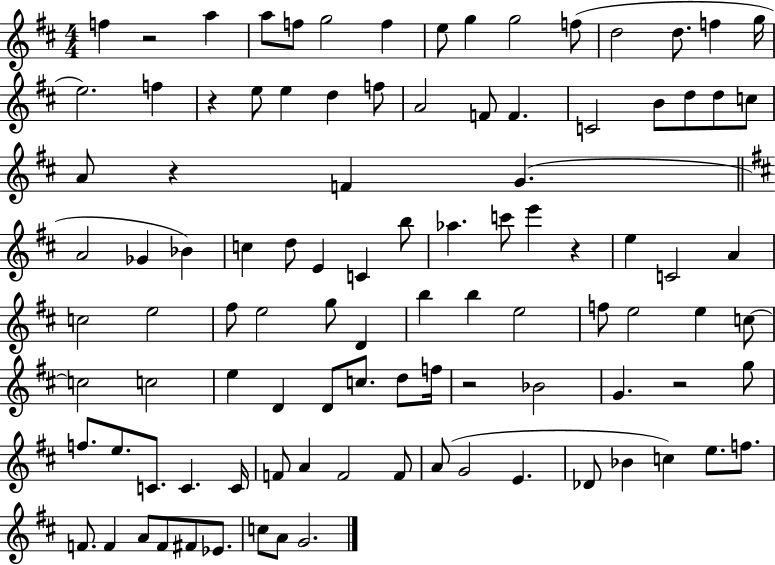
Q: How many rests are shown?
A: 6